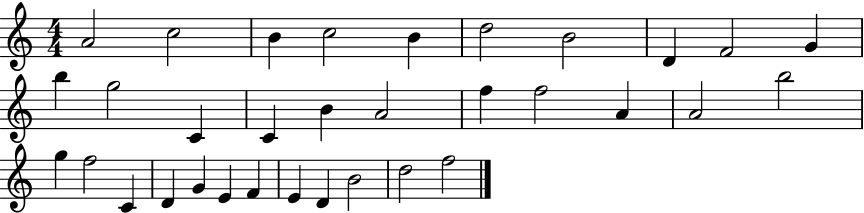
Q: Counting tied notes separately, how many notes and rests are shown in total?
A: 33